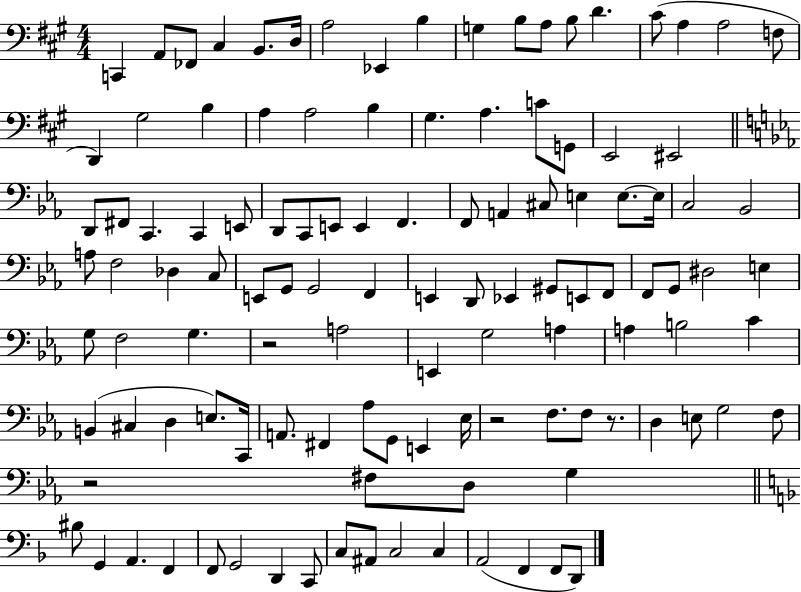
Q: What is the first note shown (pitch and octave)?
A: C2